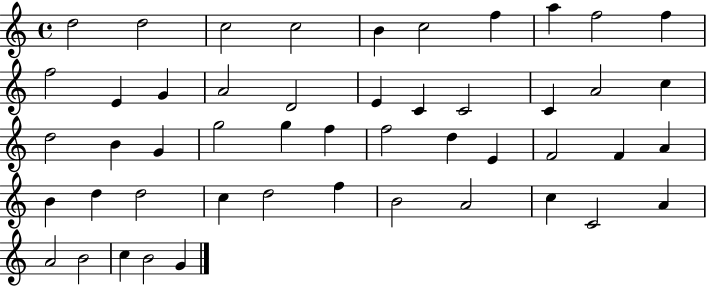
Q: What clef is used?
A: treble